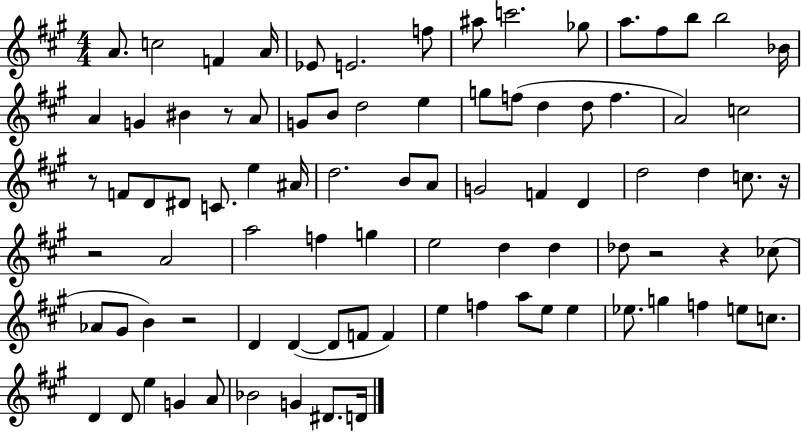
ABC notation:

X:1
T:
M:4/4
L:1/8
K:A
A3/2 =c4 =F2 A/2 | _E =E6 =f | ^a =c'6 _g | a3/2 f b b4 _B/2 |
A2 =G2 ^B2 z A | =G B d4 e2 | =g (=f d2 d =f3 | A4) =c4 |
z =F D ^D =C3/2 e2 ^A/2 | d6 B A | =G4 =F2 D2 | d4 d2 =c3/2 z/2 |
z4 A4 | a4 =f2 =g2 | e4 d2 d2 | _d z4 z2 (_c |
_A G B2) z4 | D2 (D2- D =F =F2) | e2 =f2 a e e2 | _e3/2 =g2 =f2 =e =c3/2 |
D2 D e2 =G2 A | _B4 =G2 ^D3/2 =D/2 |]